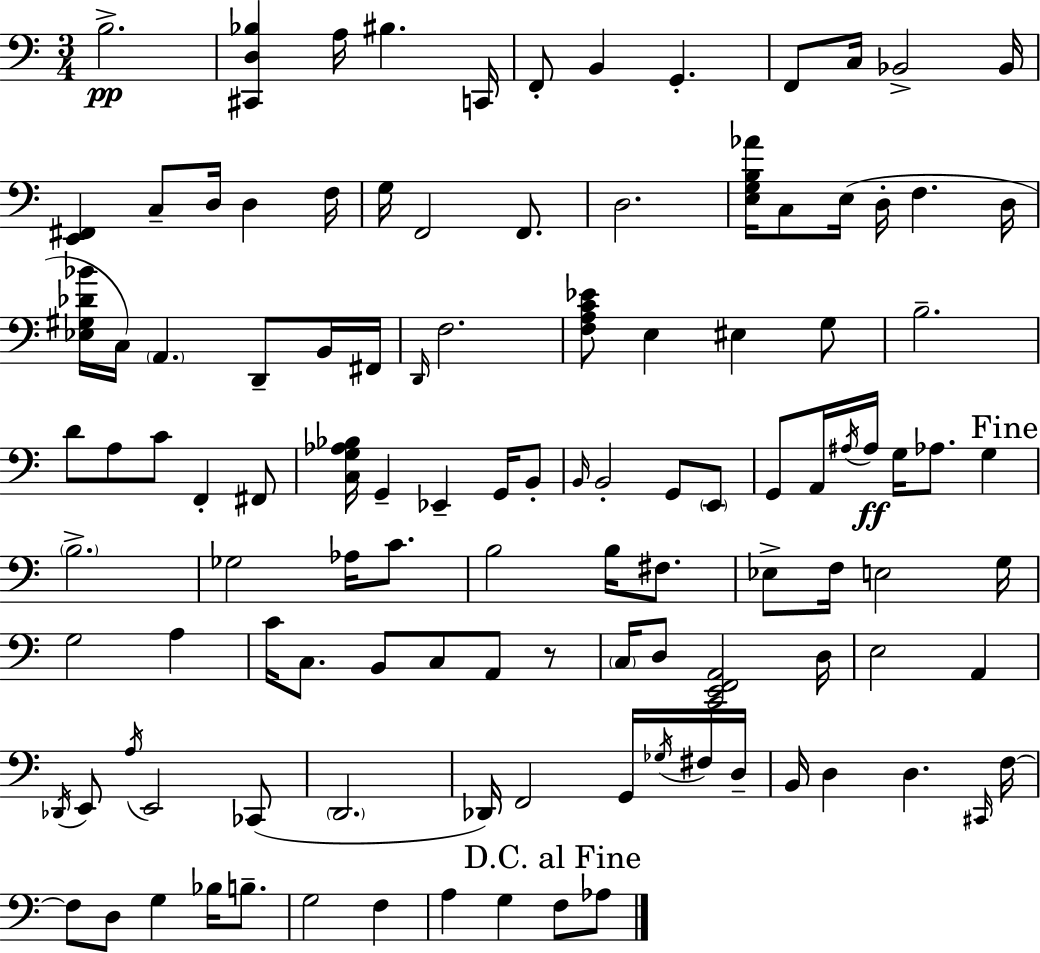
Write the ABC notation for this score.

X:1
T:
M:3/4
L:1/8
K:Am clef=bass
!pp!!accent!B,6 | [^C,,D,_B,]2 A,/2 ^B,3 =C,,/2 | .F,, B,,2 .G,,3 | F,, C,/2 !accent!_B,,4 _B,,/2 |
[E,,^F,,]2 !tenuto!C, D,/2 D,2 =F,/2 | G,/2 F,,4 F,,3/2 | D,6 | [E,G,B,_A]/2 C, (E,/2 .D,/2 F,3 D,/2 |
[_E,^G,_D_B]/2 C,/2) A,,3 !tenuto!=D,, =B,,/2 ^F,,/2 | {D,,/2} F,6 | [F,A,C_E] =E,2 ^E,2 G, | !tenuto!B,6 |
D A, C .F,,2 ^F,, | [C,G,_A,_B,]/2 !tenuto!G,,2 !tenuto!_E,,2 G,,/2 .=B,, | {B,,/2} .B,,4 G,, E,, | G,, A,,/2 {/^A,/2} !ff!^A,/2 G,/2 _A,3/2 G,2 "^Fine"|
!accent!B,6 | _G,4 _A,/2 C3/2 | B,4 B,/2 ^F,3/2 | !accent!_E, F,/2 =E,4 G,/2 |
G,4 A,2 | C/2 C,3/2 B,, C, A,, z | C,/2 D, [C,,E,,F,,A,,]4 D,/2 | E,4 A,,2 |
{/_D,,/2} E,, {/A,/2} E,,4 (_C,, | D,,6 | _D,,/2) F,,4 G,,/2 {/_G,/2} ^F,/2 !tenuto!=D,/2 | B,,/2 D,2 D,3 {^C,,/2} F,/2- |
F, D, G,2 _B,/2 !tenuto!=B,3/2 | G,4 F,2 | A,2 G,2 F, _A, "^D.C. al Fine"|]